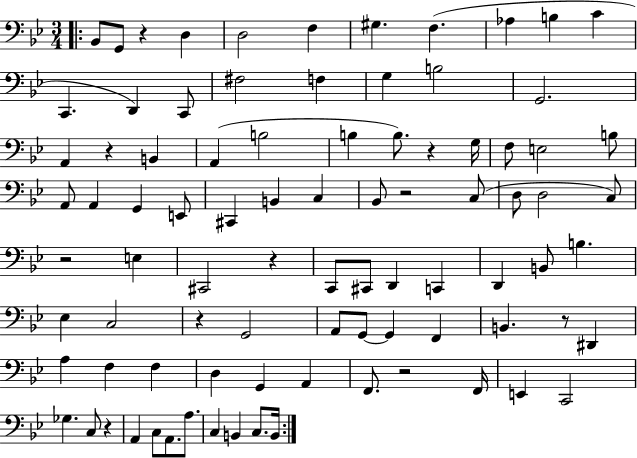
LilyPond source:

{
  \clef bass
  \numericTimeSignature
  \time 3/4
  \key bes \major
  \repeat volta 2 { \bar ".|:" bes,8 g,8 r4 d4 | d2 f4 | gis4. f4.( | aes4 b4 c'4 | \break c,4. d,4) c,8 | fis2 f4 | g4 b2 | g,2. | \break a,4 r4 b,4 | a,4( b2 | b4 b8.) r4 g16 | f8 e2 b8 | \break a,8 a,4 g,4 e,8 | cis,4 b,4 c4 | bes,8 r2 c8( | d8 d2 c8) | \break r2 e4 | cis,2 r4 | c,8 cis,8 d,4 c,4 | d,4 b,8 b4. | \break ees4 c2 | r4 g,2 | a,8 g,8~ g,4 f,4 | b,4. r8 dis,4 | \break a4 f4 f4 | d4 g,4 a,4 | f,8. r2 f,16 | e,4 c,2 | \break ges4. c8 r4 | a,4 c8 a,8. a8. | c4 b,4 c8. b,16 | }
}